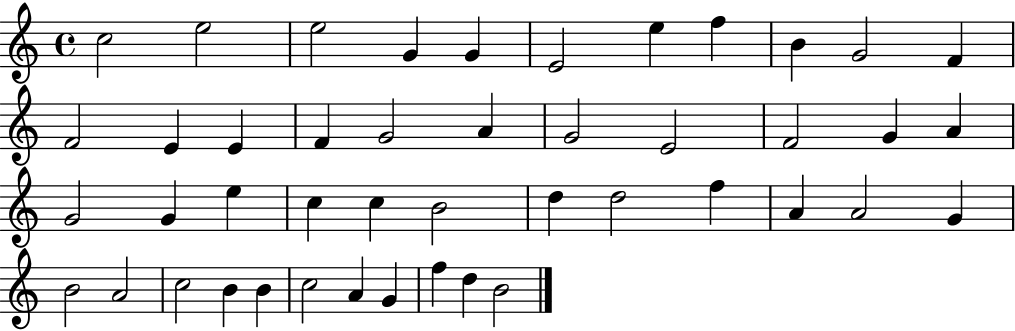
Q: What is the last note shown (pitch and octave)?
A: B4